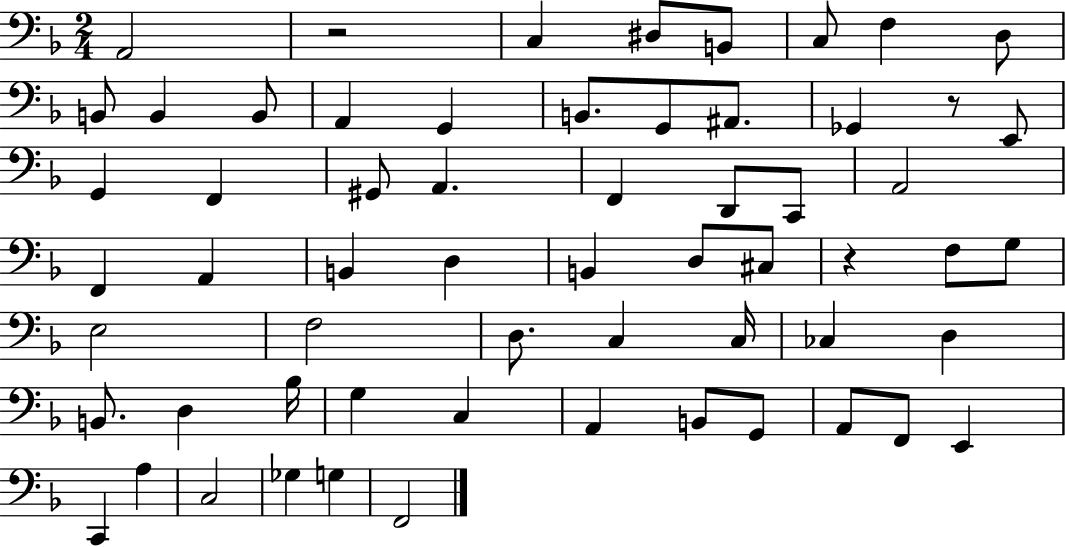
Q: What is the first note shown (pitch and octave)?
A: A2